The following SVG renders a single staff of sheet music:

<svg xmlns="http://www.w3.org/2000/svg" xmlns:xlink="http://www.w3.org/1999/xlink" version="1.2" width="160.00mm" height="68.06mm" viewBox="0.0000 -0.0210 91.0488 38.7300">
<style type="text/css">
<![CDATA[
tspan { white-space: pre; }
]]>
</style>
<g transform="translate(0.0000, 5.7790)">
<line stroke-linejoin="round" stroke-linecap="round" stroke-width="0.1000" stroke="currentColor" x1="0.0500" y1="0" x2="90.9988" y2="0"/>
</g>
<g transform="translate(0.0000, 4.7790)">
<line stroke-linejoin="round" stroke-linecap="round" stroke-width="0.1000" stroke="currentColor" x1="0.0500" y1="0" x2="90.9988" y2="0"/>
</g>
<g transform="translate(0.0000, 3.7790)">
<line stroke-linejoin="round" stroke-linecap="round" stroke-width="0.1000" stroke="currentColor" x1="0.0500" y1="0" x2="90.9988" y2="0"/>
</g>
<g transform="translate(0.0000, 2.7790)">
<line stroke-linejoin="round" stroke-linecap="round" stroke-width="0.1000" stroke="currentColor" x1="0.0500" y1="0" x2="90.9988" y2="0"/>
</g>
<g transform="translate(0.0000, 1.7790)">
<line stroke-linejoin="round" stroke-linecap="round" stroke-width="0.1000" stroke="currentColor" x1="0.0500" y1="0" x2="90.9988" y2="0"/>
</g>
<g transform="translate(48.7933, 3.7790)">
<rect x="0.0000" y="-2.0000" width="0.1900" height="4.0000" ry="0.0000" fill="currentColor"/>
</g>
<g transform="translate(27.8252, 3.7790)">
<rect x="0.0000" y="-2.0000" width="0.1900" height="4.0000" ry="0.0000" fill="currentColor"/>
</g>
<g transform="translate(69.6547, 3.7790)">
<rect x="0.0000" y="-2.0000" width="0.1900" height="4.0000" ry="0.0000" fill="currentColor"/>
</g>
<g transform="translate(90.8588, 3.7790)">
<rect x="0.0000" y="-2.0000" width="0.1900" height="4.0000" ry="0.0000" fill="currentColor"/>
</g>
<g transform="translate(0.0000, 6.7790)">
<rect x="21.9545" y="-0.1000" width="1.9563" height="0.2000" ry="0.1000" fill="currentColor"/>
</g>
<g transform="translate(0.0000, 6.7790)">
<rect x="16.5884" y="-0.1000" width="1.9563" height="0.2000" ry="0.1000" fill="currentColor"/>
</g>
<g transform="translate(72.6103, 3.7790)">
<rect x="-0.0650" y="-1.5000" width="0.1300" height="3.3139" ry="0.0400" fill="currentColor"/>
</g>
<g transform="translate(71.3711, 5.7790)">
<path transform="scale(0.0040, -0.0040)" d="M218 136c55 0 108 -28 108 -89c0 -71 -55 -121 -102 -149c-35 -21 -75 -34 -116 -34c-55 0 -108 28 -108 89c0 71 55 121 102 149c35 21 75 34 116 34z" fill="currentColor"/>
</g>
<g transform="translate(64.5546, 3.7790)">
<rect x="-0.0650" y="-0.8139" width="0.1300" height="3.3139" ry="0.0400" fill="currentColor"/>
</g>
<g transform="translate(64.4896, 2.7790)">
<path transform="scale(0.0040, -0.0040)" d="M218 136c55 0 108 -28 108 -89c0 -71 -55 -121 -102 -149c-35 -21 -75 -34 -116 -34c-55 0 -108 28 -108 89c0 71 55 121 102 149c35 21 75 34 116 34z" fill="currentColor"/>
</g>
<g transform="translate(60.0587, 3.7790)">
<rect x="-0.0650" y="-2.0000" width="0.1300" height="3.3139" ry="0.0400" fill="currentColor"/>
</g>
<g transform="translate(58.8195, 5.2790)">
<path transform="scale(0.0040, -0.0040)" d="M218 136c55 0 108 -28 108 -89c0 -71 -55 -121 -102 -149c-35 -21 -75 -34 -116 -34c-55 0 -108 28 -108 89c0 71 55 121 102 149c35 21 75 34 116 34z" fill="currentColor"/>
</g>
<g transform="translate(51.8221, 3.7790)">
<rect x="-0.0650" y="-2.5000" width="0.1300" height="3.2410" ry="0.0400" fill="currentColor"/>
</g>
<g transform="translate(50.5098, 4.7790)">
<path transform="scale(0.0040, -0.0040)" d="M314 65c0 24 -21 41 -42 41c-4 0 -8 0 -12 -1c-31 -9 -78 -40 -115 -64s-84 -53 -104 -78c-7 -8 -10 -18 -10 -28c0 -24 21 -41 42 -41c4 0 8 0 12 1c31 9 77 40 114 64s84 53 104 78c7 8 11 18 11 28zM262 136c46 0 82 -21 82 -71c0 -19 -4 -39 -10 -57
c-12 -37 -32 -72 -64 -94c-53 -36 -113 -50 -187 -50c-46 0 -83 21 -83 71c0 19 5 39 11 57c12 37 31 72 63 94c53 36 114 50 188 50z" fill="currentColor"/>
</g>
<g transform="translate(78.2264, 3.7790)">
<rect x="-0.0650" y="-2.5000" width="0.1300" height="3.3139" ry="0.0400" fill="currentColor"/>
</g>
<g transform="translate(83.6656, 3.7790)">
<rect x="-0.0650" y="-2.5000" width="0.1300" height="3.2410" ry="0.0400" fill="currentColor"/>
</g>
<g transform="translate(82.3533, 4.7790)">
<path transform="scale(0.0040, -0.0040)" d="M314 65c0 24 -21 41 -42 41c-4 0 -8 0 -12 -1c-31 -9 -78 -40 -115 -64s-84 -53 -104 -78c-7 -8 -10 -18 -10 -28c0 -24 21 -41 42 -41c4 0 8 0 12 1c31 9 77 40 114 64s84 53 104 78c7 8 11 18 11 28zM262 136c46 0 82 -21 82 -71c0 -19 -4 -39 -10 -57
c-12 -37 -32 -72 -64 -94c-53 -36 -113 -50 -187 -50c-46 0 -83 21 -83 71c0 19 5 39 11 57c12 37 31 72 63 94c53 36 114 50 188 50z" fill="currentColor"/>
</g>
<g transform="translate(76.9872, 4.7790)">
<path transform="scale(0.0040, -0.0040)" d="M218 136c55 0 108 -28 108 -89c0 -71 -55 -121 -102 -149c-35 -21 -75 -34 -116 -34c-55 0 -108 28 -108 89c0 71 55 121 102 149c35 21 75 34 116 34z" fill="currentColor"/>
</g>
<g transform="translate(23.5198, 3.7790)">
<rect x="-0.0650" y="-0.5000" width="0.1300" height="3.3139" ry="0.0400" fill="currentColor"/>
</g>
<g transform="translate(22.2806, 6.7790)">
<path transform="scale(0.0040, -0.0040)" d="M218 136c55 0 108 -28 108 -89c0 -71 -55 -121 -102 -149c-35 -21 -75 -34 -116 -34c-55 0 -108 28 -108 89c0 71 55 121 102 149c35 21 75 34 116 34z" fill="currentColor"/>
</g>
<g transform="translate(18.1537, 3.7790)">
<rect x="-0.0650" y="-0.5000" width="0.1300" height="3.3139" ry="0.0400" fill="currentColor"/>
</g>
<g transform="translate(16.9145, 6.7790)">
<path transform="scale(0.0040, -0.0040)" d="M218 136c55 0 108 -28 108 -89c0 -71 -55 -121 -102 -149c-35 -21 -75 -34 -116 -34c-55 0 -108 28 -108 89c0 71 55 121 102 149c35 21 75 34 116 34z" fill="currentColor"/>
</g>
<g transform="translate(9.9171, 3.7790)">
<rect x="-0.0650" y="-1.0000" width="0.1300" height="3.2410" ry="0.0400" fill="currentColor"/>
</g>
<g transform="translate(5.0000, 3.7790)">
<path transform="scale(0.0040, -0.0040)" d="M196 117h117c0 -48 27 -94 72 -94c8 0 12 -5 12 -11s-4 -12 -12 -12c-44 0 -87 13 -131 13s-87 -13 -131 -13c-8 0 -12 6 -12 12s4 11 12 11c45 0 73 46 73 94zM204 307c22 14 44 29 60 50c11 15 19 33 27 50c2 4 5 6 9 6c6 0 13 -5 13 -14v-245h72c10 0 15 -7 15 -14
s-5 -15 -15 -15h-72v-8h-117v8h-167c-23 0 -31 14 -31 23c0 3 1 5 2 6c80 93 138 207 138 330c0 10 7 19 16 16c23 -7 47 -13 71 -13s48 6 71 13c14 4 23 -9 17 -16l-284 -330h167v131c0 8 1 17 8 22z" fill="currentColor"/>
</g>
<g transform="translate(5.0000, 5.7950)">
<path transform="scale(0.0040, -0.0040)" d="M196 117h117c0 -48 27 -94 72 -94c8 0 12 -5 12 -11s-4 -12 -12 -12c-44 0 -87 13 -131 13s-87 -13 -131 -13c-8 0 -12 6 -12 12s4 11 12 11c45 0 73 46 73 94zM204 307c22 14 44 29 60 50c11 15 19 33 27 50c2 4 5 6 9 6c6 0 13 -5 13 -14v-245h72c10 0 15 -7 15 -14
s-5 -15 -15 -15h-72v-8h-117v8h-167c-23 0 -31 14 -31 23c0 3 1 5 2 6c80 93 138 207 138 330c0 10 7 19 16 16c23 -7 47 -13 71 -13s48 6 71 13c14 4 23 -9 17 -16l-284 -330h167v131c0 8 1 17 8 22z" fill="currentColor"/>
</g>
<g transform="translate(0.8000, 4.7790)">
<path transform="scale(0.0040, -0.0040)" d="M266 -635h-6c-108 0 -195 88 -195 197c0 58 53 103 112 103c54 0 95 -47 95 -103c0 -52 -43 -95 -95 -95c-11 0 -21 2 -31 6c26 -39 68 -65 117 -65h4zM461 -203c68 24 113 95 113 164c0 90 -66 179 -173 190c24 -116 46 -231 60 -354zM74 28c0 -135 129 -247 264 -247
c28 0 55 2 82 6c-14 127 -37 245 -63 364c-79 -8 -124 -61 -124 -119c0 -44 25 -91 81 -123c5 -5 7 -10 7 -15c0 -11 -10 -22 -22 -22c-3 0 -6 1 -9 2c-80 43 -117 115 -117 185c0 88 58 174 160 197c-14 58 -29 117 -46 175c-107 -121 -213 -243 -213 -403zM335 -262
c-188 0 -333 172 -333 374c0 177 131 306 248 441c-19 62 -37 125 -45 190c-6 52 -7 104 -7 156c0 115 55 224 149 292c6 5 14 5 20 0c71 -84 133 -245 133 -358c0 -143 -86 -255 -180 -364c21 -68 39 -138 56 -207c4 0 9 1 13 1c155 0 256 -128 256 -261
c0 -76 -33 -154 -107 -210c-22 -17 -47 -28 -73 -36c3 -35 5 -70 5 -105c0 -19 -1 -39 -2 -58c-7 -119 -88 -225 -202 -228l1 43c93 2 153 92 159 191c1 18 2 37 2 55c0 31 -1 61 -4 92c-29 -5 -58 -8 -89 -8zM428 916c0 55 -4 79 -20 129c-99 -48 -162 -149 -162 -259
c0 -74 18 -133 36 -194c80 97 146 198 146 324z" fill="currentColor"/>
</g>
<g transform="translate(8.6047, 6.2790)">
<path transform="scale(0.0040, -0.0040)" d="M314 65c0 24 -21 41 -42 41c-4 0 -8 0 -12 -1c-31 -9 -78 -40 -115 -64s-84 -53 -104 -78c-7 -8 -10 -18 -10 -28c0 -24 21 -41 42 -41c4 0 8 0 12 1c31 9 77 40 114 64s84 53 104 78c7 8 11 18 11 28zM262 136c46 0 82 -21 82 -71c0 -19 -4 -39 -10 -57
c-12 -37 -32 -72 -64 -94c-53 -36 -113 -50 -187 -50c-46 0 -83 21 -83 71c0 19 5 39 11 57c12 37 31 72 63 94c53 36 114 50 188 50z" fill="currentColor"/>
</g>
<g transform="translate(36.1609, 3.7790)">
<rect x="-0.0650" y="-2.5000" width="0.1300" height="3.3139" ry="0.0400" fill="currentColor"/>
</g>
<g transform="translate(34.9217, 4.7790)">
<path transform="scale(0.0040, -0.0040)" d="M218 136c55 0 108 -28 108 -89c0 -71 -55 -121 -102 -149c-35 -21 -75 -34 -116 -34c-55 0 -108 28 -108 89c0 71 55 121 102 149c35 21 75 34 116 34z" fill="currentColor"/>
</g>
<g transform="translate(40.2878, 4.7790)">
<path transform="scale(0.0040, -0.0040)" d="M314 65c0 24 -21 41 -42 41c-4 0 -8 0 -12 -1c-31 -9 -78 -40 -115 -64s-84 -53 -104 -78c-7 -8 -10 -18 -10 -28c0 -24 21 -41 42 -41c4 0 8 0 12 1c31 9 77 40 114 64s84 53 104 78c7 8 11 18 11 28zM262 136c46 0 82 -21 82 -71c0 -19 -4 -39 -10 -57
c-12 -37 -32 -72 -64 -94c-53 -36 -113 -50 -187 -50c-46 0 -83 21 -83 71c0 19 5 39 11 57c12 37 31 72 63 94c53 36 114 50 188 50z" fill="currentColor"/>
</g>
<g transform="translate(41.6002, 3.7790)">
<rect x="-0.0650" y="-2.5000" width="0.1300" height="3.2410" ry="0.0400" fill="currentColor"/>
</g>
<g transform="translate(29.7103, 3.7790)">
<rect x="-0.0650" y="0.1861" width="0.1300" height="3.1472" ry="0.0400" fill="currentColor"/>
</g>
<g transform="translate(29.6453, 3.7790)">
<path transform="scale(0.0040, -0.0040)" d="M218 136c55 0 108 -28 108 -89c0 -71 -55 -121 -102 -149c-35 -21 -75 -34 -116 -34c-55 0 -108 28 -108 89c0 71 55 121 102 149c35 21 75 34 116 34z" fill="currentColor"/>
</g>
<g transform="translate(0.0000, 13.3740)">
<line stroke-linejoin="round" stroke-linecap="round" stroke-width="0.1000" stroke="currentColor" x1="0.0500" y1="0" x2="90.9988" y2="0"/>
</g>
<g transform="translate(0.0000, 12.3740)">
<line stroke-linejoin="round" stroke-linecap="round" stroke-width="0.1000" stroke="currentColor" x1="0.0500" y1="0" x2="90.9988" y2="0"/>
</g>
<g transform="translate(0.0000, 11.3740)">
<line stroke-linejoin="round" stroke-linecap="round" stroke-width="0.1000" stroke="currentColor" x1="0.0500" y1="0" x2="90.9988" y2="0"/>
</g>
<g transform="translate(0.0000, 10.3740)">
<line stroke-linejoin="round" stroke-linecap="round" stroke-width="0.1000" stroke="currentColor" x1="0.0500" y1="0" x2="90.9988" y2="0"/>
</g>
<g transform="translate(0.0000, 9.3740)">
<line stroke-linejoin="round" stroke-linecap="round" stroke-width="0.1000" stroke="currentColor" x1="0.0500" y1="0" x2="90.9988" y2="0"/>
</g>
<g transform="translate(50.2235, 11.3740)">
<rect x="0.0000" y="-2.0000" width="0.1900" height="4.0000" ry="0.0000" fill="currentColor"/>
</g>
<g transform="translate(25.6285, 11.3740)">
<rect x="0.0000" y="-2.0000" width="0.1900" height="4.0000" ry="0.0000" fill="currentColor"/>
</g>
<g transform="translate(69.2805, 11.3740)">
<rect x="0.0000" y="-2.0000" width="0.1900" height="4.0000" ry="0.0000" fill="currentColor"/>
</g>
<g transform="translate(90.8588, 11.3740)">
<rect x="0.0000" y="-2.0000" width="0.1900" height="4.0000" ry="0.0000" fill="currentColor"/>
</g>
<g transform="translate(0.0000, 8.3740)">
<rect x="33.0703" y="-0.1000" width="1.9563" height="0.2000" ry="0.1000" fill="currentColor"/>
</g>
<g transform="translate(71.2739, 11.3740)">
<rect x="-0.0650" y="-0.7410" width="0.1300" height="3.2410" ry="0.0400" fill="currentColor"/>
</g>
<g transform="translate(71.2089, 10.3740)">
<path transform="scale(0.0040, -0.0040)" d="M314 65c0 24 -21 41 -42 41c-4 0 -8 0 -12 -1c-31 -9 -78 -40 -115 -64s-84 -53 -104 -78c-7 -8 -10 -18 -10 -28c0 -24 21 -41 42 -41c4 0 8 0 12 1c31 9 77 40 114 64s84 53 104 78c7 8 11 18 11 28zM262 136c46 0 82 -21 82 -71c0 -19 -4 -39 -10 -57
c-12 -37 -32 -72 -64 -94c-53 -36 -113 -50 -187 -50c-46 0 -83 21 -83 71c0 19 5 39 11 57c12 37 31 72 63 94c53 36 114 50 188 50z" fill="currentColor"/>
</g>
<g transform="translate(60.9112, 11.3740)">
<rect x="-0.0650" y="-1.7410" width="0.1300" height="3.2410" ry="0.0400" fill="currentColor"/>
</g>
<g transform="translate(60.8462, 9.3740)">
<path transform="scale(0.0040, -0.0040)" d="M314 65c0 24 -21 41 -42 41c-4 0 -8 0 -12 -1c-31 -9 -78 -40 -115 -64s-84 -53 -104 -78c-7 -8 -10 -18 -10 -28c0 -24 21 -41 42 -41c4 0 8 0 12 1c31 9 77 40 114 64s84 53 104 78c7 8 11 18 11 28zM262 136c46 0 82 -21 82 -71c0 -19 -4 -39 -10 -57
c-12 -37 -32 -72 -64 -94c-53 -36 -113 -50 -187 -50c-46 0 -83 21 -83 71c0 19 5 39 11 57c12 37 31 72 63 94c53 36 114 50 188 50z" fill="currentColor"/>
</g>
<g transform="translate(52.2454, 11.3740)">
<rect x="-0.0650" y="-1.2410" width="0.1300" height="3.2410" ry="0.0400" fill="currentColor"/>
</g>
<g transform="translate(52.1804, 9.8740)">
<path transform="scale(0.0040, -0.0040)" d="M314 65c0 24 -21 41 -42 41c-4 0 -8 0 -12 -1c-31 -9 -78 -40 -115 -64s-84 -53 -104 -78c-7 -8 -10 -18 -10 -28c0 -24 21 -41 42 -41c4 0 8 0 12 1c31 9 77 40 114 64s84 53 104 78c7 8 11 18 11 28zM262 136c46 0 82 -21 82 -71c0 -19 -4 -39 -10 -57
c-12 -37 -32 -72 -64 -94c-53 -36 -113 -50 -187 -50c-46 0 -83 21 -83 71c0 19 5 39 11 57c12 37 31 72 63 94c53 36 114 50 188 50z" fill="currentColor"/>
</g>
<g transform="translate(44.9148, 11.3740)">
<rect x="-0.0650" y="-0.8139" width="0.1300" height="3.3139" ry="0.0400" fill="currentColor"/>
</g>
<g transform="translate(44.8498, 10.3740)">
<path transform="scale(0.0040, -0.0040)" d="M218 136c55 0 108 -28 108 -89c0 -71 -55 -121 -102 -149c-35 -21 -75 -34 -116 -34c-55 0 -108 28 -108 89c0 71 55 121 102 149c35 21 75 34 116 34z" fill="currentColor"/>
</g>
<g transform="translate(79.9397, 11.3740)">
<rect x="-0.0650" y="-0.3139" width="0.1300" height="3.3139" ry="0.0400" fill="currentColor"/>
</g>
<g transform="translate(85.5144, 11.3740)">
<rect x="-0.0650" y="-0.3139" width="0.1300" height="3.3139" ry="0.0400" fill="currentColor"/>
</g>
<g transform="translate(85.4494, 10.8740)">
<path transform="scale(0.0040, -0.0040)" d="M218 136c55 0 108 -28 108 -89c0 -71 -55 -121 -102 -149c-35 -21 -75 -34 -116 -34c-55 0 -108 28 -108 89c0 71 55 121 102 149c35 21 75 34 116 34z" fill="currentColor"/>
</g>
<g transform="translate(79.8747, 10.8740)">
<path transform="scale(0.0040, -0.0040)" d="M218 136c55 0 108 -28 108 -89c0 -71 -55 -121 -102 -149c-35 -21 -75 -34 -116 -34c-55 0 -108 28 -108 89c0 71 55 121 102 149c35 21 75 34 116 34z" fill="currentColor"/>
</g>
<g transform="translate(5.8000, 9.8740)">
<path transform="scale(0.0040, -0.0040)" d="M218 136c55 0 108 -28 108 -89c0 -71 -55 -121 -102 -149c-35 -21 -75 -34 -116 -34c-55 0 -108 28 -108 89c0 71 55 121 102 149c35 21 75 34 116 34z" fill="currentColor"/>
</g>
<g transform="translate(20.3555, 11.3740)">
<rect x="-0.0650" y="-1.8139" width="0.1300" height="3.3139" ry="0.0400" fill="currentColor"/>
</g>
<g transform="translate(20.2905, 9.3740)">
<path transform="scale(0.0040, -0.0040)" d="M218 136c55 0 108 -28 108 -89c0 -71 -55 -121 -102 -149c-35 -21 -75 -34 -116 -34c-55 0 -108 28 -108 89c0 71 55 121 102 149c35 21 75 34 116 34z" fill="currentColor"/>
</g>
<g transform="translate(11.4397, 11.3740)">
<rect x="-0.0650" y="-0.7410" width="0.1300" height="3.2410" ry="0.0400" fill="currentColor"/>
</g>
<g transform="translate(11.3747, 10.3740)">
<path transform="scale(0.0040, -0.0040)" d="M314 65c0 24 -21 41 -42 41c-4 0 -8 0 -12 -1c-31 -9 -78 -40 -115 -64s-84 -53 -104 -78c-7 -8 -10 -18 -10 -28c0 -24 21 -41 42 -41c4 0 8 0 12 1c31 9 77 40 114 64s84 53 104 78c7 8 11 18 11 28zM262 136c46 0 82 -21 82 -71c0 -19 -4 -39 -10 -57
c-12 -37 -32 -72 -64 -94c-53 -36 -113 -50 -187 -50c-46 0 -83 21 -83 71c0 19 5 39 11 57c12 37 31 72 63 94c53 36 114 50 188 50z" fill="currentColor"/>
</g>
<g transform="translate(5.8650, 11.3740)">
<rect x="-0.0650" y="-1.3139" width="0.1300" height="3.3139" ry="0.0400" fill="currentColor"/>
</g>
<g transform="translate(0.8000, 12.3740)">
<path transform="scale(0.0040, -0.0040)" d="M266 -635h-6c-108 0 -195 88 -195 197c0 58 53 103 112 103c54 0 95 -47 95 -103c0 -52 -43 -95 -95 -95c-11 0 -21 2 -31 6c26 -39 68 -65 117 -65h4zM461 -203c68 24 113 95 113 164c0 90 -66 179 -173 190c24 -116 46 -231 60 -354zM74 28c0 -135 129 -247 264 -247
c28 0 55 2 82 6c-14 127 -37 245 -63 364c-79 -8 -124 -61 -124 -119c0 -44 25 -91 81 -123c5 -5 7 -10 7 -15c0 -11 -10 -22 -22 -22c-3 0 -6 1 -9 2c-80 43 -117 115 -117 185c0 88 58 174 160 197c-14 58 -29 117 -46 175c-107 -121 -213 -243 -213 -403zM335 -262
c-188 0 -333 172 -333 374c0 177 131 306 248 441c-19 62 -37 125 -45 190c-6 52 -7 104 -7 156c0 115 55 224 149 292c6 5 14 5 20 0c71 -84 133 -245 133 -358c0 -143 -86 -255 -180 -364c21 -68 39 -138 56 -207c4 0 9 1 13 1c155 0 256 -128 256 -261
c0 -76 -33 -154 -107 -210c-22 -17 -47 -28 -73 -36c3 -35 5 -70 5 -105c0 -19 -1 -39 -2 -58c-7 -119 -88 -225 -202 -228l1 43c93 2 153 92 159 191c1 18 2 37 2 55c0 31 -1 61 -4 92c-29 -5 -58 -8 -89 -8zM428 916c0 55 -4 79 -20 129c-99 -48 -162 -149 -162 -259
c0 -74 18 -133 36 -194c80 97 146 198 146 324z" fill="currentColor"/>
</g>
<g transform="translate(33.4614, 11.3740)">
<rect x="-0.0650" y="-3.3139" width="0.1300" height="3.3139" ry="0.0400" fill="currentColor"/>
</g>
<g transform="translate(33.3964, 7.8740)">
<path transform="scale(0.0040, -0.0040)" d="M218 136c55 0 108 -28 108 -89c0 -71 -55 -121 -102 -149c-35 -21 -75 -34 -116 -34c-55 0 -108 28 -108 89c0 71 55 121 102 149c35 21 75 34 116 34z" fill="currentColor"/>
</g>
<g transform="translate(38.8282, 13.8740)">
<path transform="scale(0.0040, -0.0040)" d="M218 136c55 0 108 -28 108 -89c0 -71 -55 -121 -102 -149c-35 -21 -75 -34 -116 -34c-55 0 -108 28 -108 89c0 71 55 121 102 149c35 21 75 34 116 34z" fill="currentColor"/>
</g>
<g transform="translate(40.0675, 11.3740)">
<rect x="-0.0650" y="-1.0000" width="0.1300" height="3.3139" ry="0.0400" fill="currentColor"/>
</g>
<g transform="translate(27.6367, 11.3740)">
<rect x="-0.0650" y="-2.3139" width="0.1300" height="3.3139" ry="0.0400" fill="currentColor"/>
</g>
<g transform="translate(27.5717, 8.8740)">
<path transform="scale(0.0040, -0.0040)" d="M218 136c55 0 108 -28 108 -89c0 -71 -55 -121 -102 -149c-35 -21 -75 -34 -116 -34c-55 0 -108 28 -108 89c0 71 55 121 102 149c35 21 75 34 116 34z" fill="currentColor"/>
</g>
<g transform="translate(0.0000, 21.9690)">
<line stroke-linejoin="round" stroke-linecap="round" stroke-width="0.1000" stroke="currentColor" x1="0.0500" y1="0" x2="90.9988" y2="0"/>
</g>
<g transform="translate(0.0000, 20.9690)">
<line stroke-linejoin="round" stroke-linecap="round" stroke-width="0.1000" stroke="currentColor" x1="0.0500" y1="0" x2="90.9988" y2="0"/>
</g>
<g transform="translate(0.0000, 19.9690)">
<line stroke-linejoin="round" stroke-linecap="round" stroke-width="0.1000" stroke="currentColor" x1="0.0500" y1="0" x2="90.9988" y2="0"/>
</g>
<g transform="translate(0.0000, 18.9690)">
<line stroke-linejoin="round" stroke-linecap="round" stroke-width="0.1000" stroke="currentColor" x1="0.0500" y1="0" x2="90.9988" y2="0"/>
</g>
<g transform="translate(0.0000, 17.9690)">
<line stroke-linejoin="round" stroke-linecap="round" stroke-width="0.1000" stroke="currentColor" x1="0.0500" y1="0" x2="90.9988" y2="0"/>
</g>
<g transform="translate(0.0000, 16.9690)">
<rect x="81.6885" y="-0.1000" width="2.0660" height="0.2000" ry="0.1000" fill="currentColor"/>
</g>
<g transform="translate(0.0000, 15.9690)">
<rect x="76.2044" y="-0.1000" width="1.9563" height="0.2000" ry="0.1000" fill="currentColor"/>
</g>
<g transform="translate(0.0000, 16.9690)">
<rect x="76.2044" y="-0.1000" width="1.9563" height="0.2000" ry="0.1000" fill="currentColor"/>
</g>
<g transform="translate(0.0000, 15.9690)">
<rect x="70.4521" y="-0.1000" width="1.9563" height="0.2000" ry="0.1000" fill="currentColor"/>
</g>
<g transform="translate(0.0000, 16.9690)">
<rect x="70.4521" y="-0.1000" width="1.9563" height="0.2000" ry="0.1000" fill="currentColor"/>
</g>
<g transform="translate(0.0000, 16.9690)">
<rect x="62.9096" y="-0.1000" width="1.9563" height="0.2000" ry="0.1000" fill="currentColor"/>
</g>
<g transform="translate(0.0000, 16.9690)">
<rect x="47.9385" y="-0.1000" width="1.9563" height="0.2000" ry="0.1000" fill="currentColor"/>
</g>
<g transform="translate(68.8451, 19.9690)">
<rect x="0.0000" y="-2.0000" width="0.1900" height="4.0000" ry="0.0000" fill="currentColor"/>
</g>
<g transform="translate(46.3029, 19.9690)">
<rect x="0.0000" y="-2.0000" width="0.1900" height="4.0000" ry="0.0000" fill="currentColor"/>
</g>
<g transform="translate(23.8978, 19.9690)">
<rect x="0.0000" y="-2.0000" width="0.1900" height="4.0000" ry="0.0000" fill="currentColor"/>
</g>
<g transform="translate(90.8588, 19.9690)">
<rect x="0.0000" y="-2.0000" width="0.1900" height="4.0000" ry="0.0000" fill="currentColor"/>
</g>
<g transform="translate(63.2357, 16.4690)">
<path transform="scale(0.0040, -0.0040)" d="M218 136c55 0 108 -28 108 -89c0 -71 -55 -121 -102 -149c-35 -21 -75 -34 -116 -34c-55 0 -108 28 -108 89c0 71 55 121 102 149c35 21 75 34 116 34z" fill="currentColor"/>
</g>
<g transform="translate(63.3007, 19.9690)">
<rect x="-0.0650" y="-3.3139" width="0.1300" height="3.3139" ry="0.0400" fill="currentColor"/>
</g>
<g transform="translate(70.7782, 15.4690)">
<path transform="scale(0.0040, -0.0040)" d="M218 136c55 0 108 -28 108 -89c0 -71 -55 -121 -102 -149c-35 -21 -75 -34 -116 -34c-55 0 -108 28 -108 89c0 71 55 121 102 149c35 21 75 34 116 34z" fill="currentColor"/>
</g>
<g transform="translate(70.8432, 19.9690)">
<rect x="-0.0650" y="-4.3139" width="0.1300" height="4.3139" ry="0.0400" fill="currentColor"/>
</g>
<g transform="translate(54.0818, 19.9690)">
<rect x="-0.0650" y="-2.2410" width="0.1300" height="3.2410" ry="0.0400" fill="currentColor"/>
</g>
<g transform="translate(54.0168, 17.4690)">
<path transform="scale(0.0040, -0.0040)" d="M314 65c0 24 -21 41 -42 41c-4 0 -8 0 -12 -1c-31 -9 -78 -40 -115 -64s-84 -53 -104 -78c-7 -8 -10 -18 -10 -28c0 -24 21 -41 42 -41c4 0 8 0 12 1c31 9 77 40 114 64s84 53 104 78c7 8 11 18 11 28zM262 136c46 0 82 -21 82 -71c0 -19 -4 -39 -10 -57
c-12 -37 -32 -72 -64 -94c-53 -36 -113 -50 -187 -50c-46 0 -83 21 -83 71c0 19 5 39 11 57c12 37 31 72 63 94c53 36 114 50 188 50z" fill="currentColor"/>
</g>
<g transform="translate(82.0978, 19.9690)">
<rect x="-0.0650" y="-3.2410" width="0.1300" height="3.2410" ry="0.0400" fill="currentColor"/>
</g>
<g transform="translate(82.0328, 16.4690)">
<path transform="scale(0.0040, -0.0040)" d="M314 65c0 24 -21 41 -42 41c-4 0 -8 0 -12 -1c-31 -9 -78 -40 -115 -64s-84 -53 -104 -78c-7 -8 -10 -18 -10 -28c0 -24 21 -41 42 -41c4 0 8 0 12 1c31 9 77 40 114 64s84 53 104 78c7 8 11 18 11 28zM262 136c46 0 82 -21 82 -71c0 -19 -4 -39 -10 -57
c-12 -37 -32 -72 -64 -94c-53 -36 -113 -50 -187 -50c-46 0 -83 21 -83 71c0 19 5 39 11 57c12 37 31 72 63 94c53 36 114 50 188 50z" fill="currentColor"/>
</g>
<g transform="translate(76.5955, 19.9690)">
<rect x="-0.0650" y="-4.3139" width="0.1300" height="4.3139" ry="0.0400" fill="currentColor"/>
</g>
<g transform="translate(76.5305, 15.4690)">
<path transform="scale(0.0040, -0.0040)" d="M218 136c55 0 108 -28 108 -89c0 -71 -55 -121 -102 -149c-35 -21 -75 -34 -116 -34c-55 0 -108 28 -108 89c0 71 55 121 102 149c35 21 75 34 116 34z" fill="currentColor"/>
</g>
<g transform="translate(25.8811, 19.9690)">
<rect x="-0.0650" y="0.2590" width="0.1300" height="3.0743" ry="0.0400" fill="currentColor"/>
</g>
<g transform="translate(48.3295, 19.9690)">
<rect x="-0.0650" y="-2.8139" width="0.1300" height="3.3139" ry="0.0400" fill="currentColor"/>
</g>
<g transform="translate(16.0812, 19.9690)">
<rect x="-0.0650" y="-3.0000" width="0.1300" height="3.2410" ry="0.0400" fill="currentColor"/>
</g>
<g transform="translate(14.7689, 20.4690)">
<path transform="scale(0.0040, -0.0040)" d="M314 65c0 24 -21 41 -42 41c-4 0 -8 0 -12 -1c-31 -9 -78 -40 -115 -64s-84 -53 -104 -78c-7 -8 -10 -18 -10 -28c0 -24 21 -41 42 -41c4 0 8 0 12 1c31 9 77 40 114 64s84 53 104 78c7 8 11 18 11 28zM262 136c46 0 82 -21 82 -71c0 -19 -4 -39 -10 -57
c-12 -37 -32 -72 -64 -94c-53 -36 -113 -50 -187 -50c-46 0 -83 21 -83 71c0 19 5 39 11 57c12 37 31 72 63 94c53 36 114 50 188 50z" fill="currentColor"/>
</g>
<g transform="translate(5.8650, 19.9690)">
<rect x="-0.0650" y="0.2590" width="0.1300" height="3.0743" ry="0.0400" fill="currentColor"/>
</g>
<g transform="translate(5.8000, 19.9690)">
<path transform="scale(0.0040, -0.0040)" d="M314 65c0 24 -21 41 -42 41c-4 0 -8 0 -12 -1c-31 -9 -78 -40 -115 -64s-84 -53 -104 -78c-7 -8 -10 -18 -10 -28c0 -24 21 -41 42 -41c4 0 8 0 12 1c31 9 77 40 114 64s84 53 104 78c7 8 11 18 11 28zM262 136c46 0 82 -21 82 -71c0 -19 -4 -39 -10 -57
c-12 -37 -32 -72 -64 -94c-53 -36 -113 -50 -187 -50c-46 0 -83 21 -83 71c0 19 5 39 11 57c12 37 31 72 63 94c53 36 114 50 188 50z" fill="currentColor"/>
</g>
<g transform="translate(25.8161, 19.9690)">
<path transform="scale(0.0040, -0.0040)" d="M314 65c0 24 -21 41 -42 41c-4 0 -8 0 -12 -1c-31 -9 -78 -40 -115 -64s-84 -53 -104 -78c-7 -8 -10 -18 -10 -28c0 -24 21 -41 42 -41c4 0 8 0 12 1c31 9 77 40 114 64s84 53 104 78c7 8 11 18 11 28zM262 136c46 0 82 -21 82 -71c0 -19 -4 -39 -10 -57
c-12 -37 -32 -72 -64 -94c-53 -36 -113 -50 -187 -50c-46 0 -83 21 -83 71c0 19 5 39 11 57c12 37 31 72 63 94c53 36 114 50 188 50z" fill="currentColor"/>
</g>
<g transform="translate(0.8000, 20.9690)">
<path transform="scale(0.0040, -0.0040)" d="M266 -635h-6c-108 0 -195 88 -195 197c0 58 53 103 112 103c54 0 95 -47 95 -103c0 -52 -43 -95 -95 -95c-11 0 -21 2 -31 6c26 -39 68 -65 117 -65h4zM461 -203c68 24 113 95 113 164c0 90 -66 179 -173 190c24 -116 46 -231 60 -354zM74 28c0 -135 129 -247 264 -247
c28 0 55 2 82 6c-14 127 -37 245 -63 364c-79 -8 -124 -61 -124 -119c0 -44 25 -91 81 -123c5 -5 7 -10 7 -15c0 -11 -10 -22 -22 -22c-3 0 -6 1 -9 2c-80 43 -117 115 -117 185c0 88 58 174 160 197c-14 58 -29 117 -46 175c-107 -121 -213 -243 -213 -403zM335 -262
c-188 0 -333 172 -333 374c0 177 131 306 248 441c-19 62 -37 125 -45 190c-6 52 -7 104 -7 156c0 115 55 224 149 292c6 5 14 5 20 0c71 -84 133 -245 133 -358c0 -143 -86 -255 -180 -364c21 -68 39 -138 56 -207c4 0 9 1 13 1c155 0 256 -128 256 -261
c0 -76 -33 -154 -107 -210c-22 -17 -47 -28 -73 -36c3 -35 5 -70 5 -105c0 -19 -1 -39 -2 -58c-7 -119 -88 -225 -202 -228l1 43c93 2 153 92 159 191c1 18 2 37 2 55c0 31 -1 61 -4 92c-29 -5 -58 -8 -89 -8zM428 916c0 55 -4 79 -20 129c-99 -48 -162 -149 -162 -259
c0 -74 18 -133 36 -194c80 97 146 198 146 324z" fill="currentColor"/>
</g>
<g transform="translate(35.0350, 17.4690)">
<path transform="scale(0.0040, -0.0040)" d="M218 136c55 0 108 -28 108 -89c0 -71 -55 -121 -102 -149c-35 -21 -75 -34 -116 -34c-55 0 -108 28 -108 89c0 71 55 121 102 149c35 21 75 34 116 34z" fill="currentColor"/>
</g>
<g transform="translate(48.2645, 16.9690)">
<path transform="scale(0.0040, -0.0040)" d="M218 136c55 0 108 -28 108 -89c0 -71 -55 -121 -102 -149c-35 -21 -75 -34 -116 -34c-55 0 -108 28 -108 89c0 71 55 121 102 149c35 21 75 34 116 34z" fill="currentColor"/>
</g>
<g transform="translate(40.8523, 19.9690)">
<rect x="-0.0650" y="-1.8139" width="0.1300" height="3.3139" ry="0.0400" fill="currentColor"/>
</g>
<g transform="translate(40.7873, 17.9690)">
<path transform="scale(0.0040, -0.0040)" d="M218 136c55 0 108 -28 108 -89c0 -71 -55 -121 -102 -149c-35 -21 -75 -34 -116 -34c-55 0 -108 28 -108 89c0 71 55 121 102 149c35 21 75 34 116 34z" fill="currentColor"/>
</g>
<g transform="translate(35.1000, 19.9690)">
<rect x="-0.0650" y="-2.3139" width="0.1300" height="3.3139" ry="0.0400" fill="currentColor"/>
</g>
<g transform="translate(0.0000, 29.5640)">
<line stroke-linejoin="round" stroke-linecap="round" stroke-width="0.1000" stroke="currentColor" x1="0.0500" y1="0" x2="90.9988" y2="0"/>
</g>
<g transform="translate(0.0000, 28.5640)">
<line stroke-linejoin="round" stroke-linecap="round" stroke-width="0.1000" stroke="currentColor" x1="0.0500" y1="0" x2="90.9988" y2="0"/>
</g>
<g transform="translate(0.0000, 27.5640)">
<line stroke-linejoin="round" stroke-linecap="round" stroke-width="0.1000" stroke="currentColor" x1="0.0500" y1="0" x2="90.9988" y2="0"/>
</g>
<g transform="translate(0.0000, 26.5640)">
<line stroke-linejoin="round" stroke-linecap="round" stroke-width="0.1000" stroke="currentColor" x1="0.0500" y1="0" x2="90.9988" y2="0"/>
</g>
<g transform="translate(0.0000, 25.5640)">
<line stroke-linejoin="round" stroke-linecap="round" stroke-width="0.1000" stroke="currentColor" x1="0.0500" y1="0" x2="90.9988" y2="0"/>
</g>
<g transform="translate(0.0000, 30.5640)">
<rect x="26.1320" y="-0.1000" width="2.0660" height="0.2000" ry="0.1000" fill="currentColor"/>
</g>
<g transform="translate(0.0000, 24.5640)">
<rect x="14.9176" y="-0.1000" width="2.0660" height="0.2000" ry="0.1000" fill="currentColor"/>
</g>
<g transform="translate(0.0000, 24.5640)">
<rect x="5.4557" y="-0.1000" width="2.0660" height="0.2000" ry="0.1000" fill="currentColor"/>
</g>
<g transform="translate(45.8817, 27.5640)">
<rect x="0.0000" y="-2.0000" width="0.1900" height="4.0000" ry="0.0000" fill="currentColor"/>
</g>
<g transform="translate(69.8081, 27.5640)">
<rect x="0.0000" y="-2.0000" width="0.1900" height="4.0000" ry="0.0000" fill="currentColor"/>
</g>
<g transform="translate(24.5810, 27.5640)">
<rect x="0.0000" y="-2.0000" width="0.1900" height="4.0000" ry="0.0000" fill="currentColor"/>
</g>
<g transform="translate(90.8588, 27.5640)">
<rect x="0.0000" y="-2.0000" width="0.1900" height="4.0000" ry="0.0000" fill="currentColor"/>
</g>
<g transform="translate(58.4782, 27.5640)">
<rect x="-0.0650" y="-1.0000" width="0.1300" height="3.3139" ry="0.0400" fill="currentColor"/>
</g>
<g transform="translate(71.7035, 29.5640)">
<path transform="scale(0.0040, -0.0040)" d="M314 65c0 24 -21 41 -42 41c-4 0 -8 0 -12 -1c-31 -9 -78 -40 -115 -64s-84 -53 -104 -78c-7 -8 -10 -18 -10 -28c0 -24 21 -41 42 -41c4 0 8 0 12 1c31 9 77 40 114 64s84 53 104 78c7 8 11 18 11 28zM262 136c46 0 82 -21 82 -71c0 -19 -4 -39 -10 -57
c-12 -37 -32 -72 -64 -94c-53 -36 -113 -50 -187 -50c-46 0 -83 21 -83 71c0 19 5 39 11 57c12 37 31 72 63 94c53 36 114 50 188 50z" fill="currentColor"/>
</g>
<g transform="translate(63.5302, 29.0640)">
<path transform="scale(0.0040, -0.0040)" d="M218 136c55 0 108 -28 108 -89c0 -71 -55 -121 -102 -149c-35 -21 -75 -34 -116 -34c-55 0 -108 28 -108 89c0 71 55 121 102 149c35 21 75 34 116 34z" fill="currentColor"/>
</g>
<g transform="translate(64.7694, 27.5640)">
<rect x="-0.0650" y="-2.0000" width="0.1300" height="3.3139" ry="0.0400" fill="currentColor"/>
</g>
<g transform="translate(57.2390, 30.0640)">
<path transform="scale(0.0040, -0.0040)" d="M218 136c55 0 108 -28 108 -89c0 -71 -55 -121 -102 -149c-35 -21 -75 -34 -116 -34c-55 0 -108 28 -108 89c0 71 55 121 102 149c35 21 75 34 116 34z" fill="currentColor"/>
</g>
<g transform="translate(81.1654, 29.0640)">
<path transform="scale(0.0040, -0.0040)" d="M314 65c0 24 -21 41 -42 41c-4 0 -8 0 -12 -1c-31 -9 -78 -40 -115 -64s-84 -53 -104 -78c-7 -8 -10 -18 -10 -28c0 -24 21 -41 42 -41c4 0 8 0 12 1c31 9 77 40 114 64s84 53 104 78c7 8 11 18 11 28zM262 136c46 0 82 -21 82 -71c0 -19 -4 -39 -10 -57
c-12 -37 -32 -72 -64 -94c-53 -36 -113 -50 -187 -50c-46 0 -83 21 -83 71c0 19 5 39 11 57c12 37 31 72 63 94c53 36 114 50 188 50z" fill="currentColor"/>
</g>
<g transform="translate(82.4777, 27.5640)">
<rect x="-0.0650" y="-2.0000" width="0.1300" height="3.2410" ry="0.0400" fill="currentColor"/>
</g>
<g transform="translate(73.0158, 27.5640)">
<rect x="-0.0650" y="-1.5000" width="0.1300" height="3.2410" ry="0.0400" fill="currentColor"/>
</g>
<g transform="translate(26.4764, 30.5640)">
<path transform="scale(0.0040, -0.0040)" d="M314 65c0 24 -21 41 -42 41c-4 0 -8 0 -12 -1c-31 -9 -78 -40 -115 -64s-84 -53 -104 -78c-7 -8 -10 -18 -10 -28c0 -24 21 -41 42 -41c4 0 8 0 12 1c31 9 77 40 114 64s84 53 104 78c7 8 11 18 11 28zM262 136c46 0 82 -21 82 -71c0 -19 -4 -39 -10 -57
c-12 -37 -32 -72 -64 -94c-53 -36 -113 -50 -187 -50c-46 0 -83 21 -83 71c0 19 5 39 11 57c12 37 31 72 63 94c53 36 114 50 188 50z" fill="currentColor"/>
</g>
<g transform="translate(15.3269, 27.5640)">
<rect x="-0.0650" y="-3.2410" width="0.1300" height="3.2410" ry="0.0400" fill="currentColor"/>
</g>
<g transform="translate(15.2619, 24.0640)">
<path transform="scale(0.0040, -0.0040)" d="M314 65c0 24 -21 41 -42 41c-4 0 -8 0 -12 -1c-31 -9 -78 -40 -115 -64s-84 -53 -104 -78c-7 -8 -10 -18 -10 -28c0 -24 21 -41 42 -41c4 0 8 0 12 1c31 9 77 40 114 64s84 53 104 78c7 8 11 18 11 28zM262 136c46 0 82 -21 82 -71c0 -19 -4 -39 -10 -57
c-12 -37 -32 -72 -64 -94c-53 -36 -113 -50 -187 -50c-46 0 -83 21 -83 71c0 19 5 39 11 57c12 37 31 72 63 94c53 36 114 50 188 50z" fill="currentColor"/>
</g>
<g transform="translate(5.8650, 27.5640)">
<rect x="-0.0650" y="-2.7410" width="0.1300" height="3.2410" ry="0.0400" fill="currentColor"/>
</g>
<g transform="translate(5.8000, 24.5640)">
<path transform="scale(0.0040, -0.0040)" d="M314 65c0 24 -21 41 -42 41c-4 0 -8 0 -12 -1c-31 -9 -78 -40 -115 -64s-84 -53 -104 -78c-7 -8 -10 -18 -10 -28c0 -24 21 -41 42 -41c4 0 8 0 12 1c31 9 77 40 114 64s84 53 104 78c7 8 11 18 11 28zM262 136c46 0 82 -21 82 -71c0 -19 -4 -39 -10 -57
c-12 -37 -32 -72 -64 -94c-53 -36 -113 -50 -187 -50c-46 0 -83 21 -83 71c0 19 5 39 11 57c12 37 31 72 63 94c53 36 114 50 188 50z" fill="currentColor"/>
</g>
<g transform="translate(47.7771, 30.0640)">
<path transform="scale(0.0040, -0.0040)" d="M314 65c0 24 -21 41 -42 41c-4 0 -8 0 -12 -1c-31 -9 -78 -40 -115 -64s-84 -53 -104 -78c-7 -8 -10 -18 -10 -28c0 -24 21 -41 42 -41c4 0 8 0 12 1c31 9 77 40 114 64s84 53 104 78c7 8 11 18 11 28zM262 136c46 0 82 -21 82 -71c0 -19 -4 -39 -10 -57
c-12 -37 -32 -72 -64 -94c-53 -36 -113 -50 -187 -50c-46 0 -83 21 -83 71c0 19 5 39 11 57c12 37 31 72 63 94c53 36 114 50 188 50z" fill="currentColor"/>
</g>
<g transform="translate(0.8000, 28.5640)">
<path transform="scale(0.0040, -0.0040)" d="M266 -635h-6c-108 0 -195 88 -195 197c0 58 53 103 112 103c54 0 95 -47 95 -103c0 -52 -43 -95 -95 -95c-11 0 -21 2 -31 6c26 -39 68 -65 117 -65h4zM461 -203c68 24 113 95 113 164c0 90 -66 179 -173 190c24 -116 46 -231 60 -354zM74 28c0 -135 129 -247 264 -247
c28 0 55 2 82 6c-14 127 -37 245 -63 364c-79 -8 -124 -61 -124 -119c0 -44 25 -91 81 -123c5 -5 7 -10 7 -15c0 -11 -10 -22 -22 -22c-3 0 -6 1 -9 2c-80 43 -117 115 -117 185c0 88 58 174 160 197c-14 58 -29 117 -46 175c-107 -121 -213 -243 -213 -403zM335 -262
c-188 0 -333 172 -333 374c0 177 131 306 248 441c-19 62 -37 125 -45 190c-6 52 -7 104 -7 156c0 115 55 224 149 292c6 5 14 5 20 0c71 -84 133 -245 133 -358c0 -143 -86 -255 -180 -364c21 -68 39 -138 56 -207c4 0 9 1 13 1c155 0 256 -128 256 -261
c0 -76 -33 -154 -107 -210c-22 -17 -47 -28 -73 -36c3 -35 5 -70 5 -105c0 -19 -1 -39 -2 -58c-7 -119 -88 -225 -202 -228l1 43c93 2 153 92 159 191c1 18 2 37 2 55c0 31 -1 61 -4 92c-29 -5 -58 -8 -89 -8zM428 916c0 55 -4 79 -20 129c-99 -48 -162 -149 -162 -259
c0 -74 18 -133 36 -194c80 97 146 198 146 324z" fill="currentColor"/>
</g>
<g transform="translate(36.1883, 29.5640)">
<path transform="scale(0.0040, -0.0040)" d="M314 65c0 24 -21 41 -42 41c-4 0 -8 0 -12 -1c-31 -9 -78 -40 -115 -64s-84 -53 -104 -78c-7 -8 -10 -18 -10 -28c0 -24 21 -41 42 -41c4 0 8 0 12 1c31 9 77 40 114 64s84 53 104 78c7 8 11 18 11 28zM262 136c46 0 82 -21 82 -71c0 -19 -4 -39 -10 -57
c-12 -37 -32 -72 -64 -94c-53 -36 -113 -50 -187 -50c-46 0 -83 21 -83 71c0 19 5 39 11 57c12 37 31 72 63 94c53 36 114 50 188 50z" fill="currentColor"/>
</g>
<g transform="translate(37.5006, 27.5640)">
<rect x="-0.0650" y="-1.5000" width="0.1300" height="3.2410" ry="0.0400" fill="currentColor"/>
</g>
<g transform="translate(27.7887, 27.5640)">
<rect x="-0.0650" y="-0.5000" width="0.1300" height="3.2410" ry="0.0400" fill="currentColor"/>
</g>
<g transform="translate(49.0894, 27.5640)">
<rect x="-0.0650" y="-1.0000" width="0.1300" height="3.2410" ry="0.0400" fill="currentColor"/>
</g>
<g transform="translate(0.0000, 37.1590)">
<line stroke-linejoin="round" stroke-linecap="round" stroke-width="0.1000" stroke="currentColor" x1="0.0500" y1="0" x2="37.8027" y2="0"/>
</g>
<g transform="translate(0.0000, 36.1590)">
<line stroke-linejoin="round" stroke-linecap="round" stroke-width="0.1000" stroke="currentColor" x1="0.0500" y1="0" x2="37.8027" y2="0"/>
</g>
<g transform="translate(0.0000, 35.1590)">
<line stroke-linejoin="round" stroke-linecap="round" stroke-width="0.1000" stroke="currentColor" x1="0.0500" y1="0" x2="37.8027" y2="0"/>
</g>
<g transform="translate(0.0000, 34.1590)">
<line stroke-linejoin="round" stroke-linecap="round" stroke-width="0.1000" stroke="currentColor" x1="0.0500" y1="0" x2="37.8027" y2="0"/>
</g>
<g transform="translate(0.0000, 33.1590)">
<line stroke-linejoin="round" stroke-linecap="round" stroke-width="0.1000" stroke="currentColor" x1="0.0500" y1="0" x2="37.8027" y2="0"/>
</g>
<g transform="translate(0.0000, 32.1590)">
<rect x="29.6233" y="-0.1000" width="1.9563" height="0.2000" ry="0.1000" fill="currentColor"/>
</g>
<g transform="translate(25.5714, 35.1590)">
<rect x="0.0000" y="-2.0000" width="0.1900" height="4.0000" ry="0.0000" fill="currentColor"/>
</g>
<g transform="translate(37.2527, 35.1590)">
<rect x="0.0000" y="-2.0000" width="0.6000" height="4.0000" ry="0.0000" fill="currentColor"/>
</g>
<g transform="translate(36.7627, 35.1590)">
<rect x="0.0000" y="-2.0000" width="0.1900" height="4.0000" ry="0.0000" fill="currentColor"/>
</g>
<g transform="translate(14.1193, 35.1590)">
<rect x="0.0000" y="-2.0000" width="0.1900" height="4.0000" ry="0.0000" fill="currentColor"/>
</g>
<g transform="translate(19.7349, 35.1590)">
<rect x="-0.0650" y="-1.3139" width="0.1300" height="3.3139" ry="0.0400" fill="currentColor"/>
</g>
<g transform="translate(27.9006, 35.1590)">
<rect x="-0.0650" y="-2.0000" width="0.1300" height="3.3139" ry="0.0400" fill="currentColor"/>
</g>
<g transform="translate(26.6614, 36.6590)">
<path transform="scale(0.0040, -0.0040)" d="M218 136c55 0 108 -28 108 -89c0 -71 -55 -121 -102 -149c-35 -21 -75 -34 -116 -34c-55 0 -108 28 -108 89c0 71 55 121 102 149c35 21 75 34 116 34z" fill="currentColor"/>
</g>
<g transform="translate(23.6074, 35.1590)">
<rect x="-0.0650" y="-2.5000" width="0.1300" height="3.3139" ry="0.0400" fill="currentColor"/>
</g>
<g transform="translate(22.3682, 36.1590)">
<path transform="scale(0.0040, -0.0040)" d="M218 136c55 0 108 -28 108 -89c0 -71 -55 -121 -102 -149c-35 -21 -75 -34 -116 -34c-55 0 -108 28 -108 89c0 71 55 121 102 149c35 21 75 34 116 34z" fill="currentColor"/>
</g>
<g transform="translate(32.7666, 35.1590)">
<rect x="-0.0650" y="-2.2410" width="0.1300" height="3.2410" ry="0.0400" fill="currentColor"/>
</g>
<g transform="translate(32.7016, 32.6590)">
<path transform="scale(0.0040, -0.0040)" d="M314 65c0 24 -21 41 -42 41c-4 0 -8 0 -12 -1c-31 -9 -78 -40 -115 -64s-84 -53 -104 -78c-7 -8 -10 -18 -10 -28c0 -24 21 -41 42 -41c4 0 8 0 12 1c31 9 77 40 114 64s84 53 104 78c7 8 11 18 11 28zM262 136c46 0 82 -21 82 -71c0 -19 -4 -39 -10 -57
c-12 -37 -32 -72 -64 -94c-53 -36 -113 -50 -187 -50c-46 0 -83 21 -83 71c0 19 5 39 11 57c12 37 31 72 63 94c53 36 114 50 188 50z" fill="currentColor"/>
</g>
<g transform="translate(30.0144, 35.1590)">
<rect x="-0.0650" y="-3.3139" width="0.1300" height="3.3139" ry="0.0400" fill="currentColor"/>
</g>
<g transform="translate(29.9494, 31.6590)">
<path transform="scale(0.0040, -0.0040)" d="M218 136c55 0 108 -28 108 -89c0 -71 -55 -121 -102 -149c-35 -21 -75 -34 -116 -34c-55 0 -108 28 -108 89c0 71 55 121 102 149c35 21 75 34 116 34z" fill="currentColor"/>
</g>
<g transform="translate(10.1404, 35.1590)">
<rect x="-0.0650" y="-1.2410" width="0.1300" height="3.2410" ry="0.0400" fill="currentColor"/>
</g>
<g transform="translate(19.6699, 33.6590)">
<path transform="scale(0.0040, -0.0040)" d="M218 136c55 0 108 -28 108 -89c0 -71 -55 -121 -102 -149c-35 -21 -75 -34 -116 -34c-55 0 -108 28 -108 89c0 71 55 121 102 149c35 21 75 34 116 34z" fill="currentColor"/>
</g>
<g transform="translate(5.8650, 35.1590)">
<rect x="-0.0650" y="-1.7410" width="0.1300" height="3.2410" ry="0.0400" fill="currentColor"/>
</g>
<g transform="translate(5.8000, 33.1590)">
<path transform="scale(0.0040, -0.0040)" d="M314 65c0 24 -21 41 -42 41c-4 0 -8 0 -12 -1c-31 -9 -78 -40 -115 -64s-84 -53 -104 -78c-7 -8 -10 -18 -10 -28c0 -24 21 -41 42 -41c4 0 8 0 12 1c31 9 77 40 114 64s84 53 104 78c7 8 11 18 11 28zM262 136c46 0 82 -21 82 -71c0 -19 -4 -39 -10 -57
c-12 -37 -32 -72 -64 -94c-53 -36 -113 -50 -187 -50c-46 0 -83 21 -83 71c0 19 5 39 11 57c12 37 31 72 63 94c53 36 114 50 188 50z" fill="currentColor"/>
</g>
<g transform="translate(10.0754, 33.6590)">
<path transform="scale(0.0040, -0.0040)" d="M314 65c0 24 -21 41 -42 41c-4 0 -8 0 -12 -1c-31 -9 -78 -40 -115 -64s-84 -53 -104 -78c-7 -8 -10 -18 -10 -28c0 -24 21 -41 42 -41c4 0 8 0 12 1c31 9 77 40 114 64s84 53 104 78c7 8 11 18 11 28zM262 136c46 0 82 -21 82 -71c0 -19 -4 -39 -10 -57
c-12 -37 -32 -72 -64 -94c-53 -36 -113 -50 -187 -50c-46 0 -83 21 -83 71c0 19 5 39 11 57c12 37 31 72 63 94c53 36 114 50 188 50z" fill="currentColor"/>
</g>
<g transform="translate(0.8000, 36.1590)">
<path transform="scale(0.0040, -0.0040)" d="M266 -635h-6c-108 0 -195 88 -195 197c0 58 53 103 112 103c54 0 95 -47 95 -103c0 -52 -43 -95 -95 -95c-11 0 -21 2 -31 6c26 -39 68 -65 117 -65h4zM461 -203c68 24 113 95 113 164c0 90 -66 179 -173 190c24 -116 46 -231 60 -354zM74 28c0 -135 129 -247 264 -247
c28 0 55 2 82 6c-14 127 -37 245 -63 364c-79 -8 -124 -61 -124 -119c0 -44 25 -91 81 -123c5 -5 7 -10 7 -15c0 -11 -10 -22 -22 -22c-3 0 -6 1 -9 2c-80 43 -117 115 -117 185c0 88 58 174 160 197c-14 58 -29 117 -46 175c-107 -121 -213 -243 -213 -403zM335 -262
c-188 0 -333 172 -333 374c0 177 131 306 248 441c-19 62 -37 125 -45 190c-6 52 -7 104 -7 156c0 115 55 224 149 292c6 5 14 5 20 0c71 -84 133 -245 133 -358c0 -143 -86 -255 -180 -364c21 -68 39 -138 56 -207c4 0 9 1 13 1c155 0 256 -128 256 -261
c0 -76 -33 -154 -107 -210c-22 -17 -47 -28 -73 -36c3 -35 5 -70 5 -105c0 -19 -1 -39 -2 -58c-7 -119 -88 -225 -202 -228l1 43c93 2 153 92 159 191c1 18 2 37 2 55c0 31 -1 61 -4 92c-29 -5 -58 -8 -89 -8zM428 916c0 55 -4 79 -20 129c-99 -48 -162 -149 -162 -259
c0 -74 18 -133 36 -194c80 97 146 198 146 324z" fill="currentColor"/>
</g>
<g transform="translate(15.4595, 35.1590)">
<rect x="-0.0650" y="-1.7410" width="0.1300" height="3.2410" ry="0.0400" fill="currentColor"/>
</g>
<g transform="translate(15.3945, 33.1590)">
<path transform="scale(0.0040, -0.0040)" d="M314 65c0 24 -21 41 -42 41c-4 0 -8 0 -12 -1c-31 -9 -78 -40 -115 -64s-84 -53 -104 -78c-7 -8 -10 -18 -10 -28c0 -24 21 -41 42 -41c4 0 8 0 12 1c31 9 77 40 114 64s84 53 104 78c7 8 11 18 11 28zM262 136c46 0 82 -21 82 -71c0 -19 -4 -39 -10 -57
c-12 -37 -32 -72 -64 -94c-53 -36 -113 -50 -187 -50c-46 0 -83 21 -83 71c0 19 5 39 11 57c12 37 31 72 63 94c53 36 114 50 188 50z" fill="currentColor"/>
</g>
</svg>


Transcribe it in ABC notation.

X:1
T:
M:4/4
L:1/8
K:C
D4 C2 C2 | B2 G2 G4 | G4 F2 d2 | E2 G2 G4 |
e2 d4 f2 | g2 b2 D2 d2 | e4 f4 | d4 c2 c2 |
B4 A4 | B4 g2 f2 | a2 g4 b2 | d'2 d'2 b4 |
a4 b4 | C4 E4 | D4 D2 F2 | E4 F4 |
f4 e4 | f4 e2 G2 | F2 b2 g4 |]